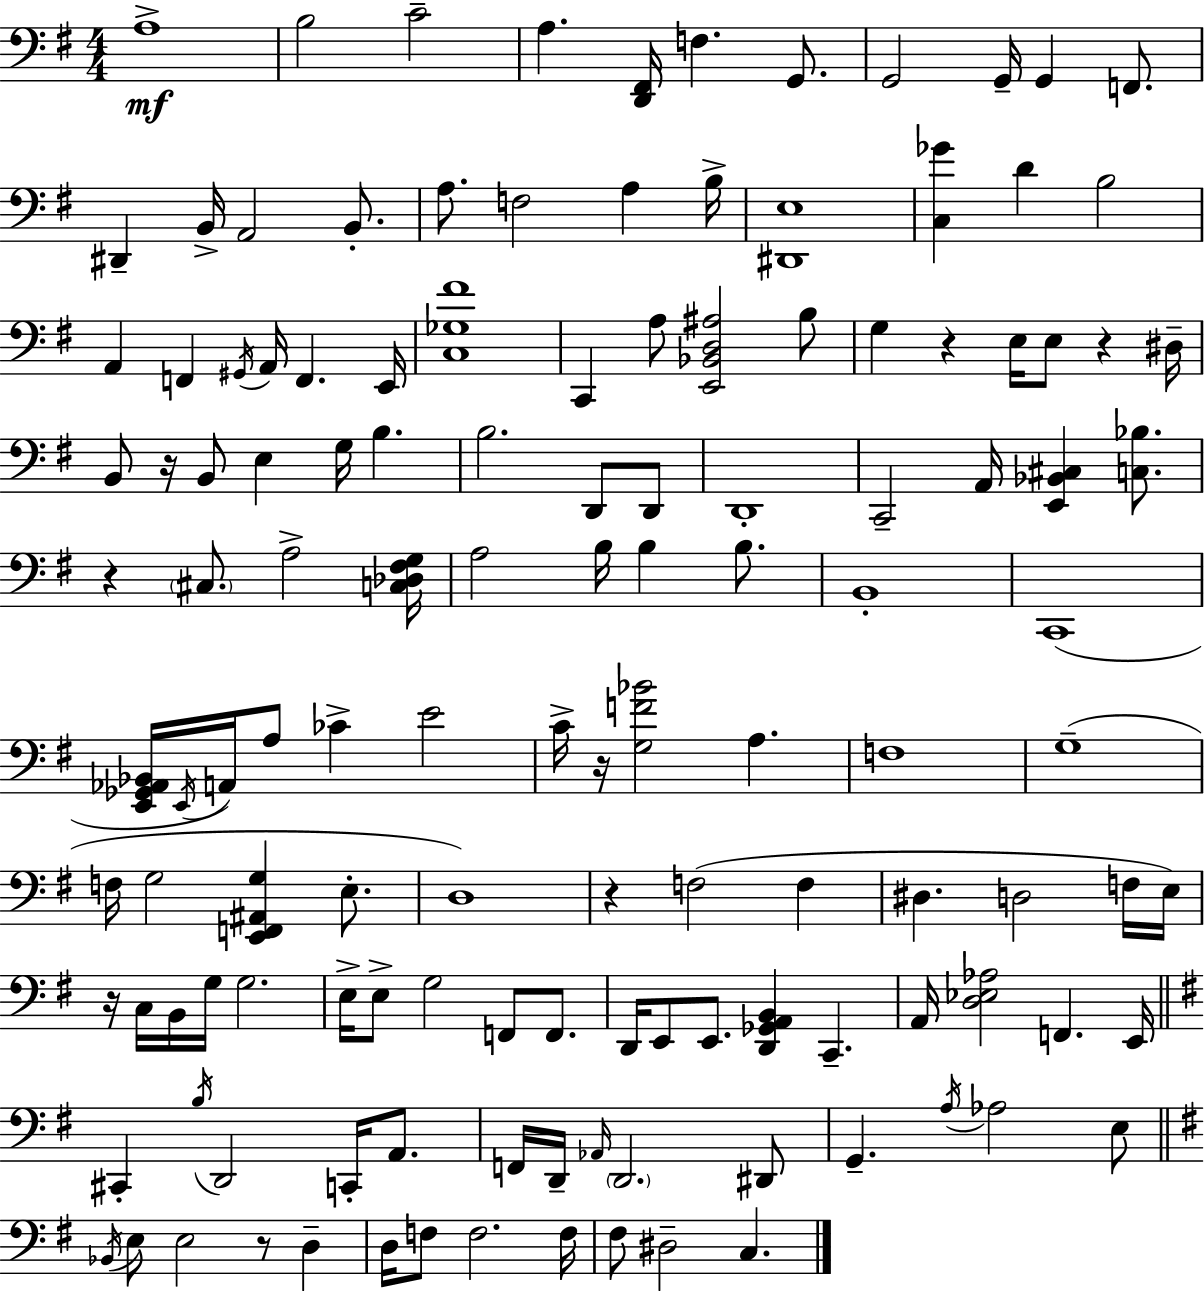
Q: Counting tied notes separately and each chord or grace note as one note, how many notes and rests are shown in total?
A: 133